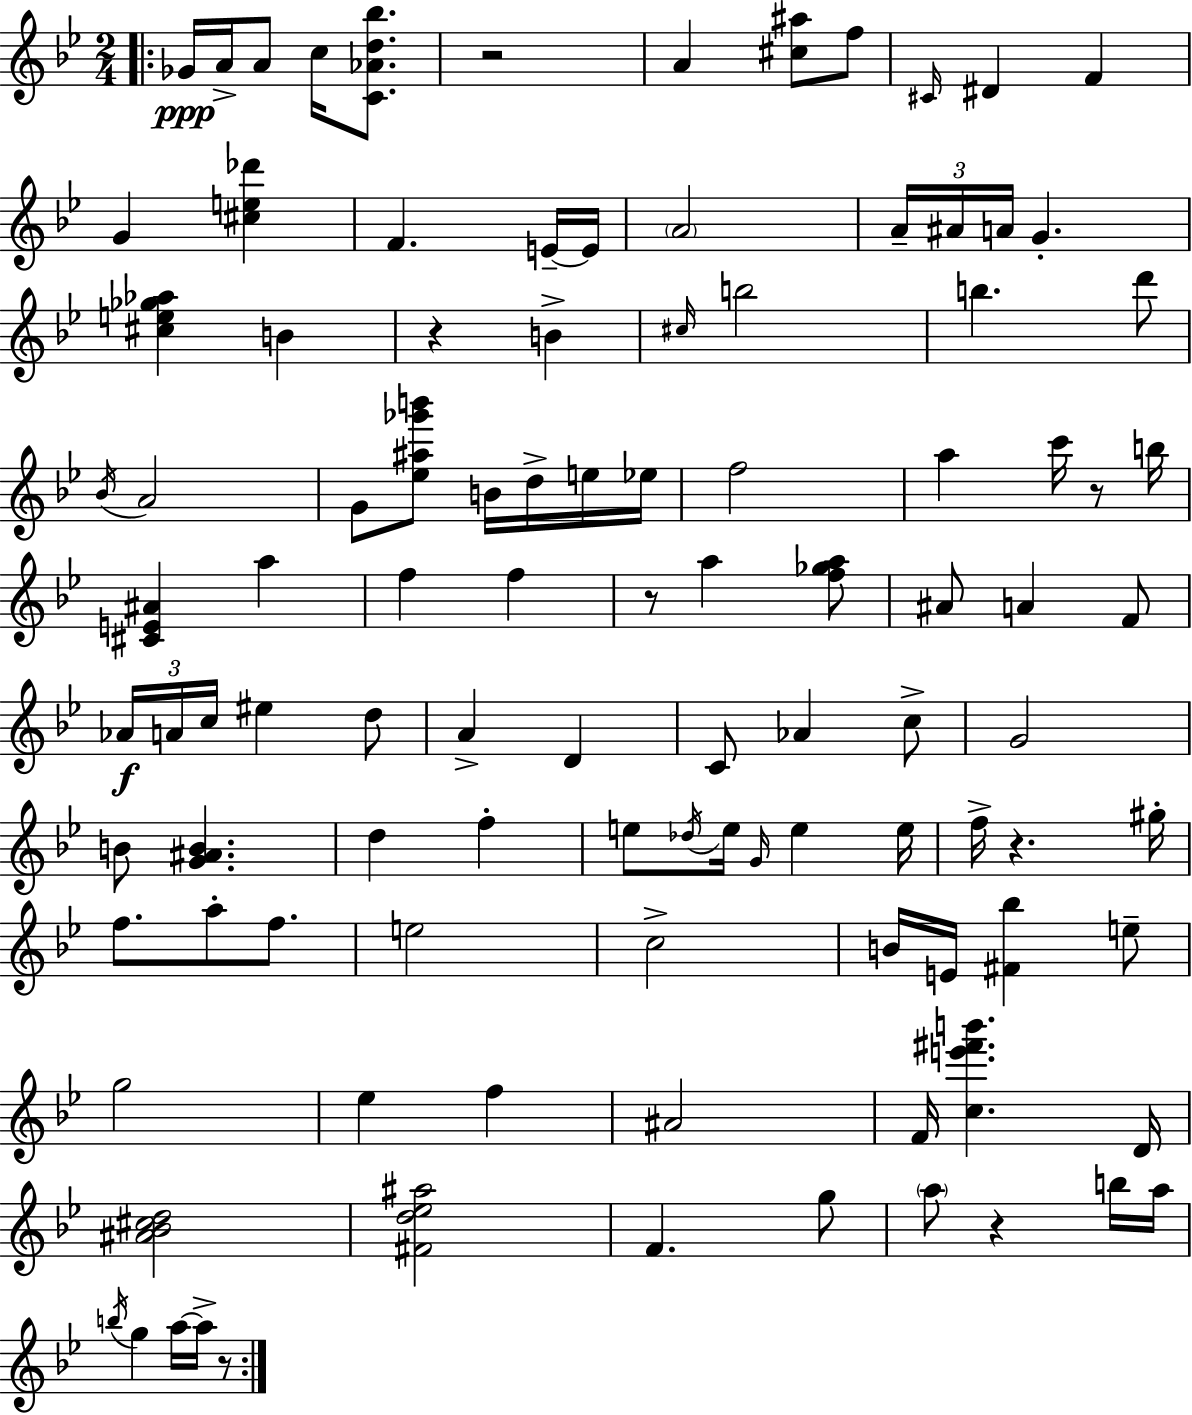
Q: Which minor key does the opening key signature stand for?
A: G minor